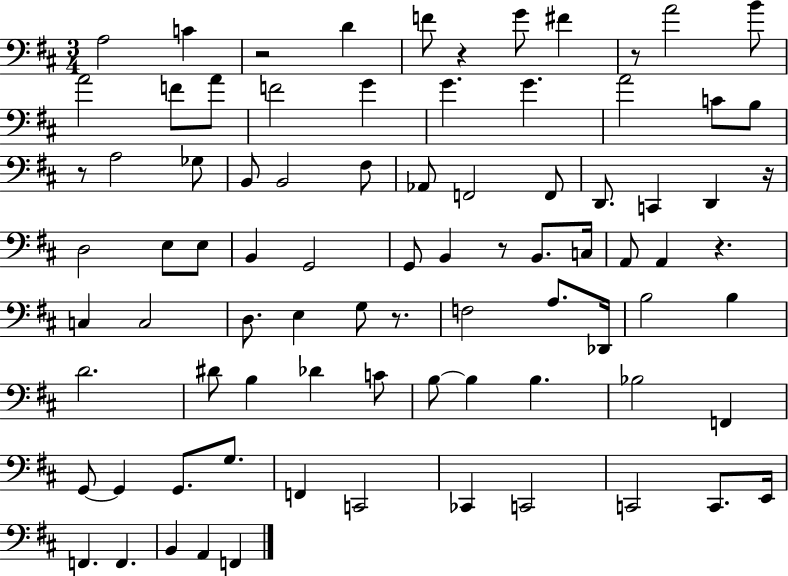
{
  \clef bass
  \numericTimeSignature
  \time 3/4
  \key d \major
  a2 c'4 | r2 d'4 | f'8 r4 g'8 fis'4 | r8 a'2 b'8 | \break a'2 f'8 a'8 | f'2 g'4 | g'4. g'4. | a'2 c'8 b8 | \break r8 a2 ges8 | b,8 b,2 fis8 | aes,8 f,2 f,8 | d,8. c,4 d,4 r16 | \break d2 e8 e8 | b,4 g,2 | g,8 b,4 r8 b,8. c16 | a,8 a,4 r4. | \break c4 c2 | d8. e4 g8 r8. | f2 a8. des,16 | b2 b4 | \break d'2. | dis'8 b4 des'4 c'8 | b8~ b4 b4. | bes2 f,4 | \break g,8~ g,4 g,8. g8. | f,4 c,2 | ces,4 c,2 | c,2 c,8. e,16 | \break f,4. f,4. | b,4 a,4 f,4 | \bar "|."
}